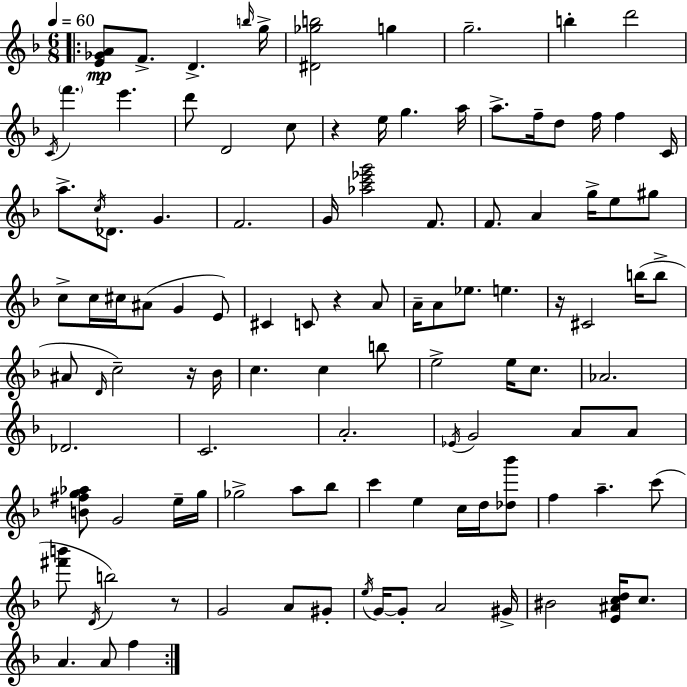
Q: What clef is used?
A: treble